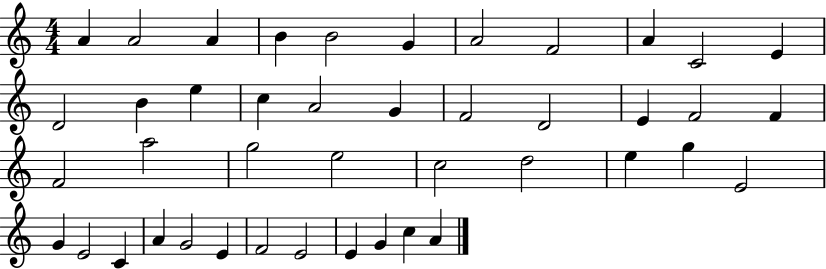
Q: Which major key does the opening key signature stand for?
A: C major